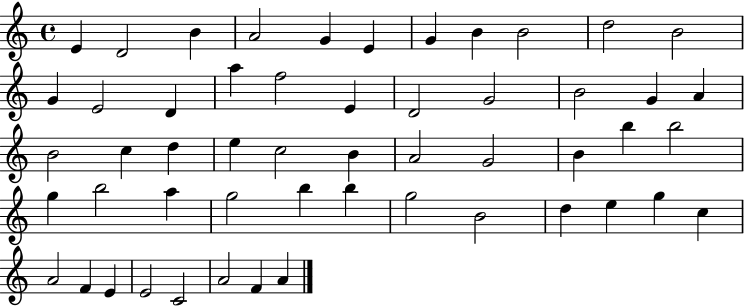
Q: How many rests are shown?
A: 0